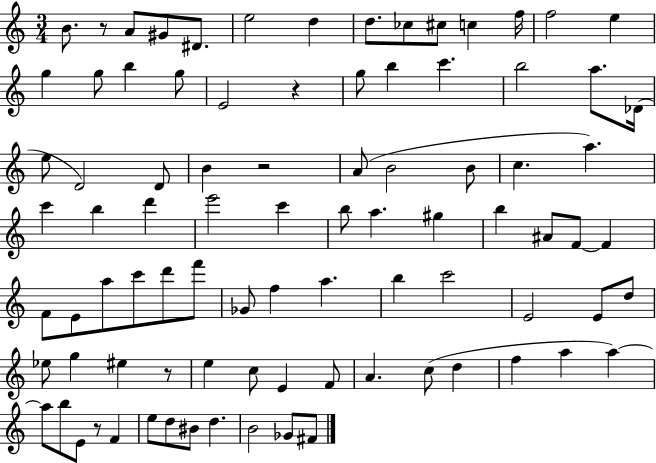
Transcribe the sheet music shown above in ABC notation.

X:1
T:
M:3/4
L:1/8
K:C
B3/2 z A ^G ^D3/2 | e4 d2 | d3/2 _c ^c =c2 f/2 | f4 e2 |
g2 g b2 g | E4 z2 | g b2 c'3 | b4 a3/2 (_D/2 |
e D4) D | B2 z4 | (A B4 B | c3 a3) |
c'2 b2 d'2 | e'4 c'2 | b a3 ^g2 | b2 ^A F- F2 |
F E a c' d' f' | _G f2 a3 | b2 c'4 | E4 E d |
_e g2 ^e2 z | e2 c E2 F | A3 (c d2 | f2 a2 a2-) |
a b E z F2 | e d ^B d3 | B4 _G ^F |]